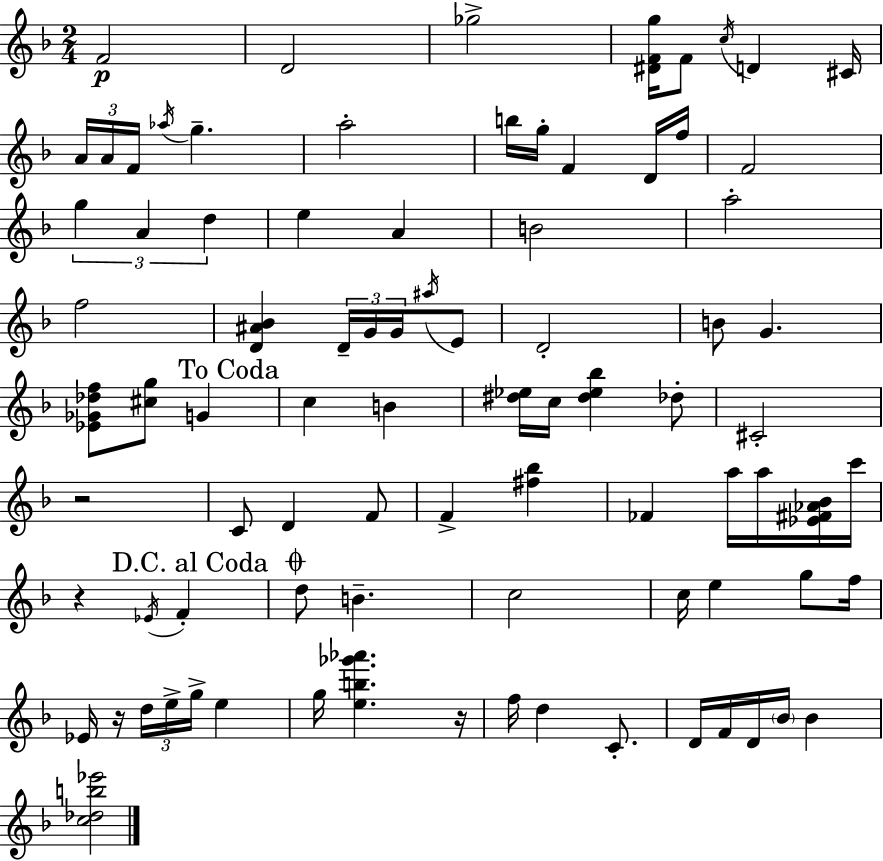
F4/h D4/h Gb5/h [D#4,F4,G5]/s F4/e {C5/s} D4/q C#4/s 3(A4/s A4/s F4/s) {Ab5/s} G5/q. A5/h B5/s G5/s F4/q D4/s F5/s F4/h 3(G5/q A4/q D5/q) E5/q A4/q B4/h A5/h F5/h [D4,A#4,Bb4]/q 3(D4/s G4/s G4/s) {A#5/s} E4/e D4/h B4/e G4/q. [Eb4,Gb4,Db5,F5]/e [C#5,G5]/e G4/q C5/q B4/q [D#5,Eb5]/s C5/s [D#5,Eb5,Bb5]/q Db5/e C#4/h R/h C4/e D4/q F4/e F4/q [F#5,Bb5]/q Fb4/q A5/s A5/s [Eb4,F#4,Ab4,Bb4]/s C6/s R/q {Eb4/s} F4/q D5/e B4/q. C5/h C5/s E5/q G5/e F5/s Eb4/s R/s 3(D5/s E5/s G5/s) E5/q G5/s [E5,B5,Gb6,Ab6]/q. R/s F5/s D5/q C4/e. D4/s F4/s D4/s Bb4/s Bb4/q [C5,Db5,B5,Eb6]/h